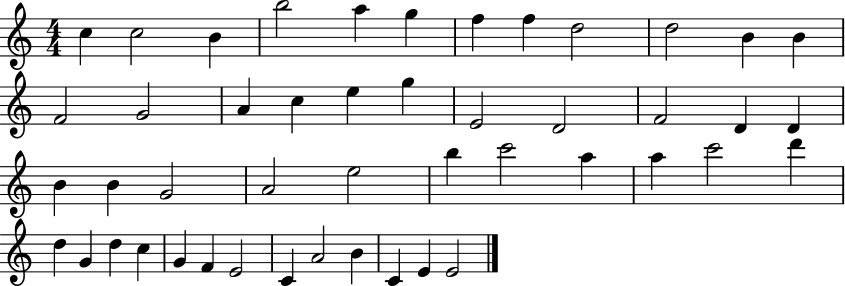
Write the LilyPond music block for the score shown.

{
  \clef treble
  \numericTimeSignature
  \time 4/4
  \key c \major
  c''4 c''2 b'4 | b''2 a''4 g''4 | f''4 f''4 d''2 | d''2 b'4 b'4 | \break f'2 g'2 | a'4 c''4 e''4 g''4 | e'2 d'2 | f'2 d'4 d'4 | \break b'4 b'4 g'2 | a'2 e''2 | b''4 c'''2 a''4 | a''4 c'''2 d'''4 | \break d''4 g'4 d''4 c''4 | g'4 f'4 e'2 | c'4 a'2 b'4 | c'4 e'4 e'2 | \break \bar "|."
}